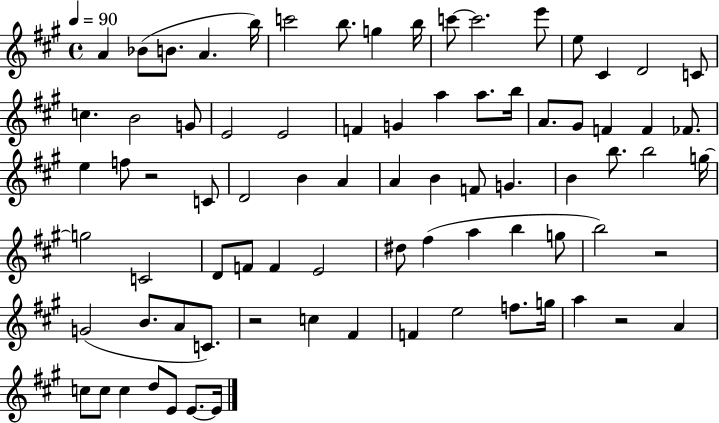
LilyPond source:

{
  \clef treble
  \time 4/4
  \defaultTimeSignature
  \key a \major
  \tempo 4 = 90
  a'4 bes'8( b'8. a'4. b''16) | c'''2 b''8. g''4 b''16 | c'''8~ c'''2. e'''8 | e''8 cis'4 d'2 c'8 | \break c''4. b'2 g'8 | e'2 e'2 | f'4 g'4 a''4 a''8. b''16 | a'8. gis'8 f'4 f'4 fes'8. | \break e''4 f''8 r2 c'8 | d'2 b'4 a'4 | a'4 b'4 f'8 g'4. | b'4 b''8. b''2 g''16~ | \break g''2 c'2 | d'8 f'8 f'4 e'2 | dis''8 fis''4( a''4 b''4 g''8 | b''2) r2 | \break g'2( b'8. a'8 c'8.) | r2 c''4 fis'4 | f'4 e''2 f''8. g''16 | a''4 r2 a'4 | \break c''8 c''8 c''4 d''8 e'8 e'8.~ e'16 | \bar "|."
}